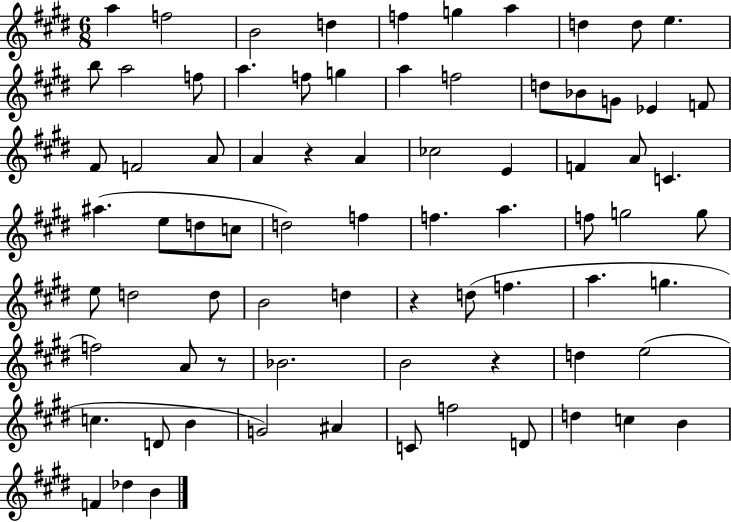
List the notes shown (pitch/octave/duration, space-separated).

A5/q F5/h B4/h D5/q F5/q G5/q A5/q D5/q D5/e E5/q. B5/e A5/h F5/e A5/q. F5/e G5/q A5/q F5/h D5/e Bb4/e G4/e Eb4/q F4/e F#4/e F4/h A4/e A4/q R/q A4/q Cb5/h E4/q F4/q A4/e C4/q. A#5/q. E5/e D5/e C5/e D5/h F5/q F5/q. A5/q. F5/e G5/h G5/e E5/e D5/h D5/e B4/h D5/q R/q D5/e F5/q. A5/q. G5/q. F5/h A4/e R/e Bb4/h. B4/h R/q D5/q E5/h C5/q. D4/e B4/q G4/h A#4/q C4/e F5/h D4/e D5/q C5/q B4/q F4/q Db5/q B4/q